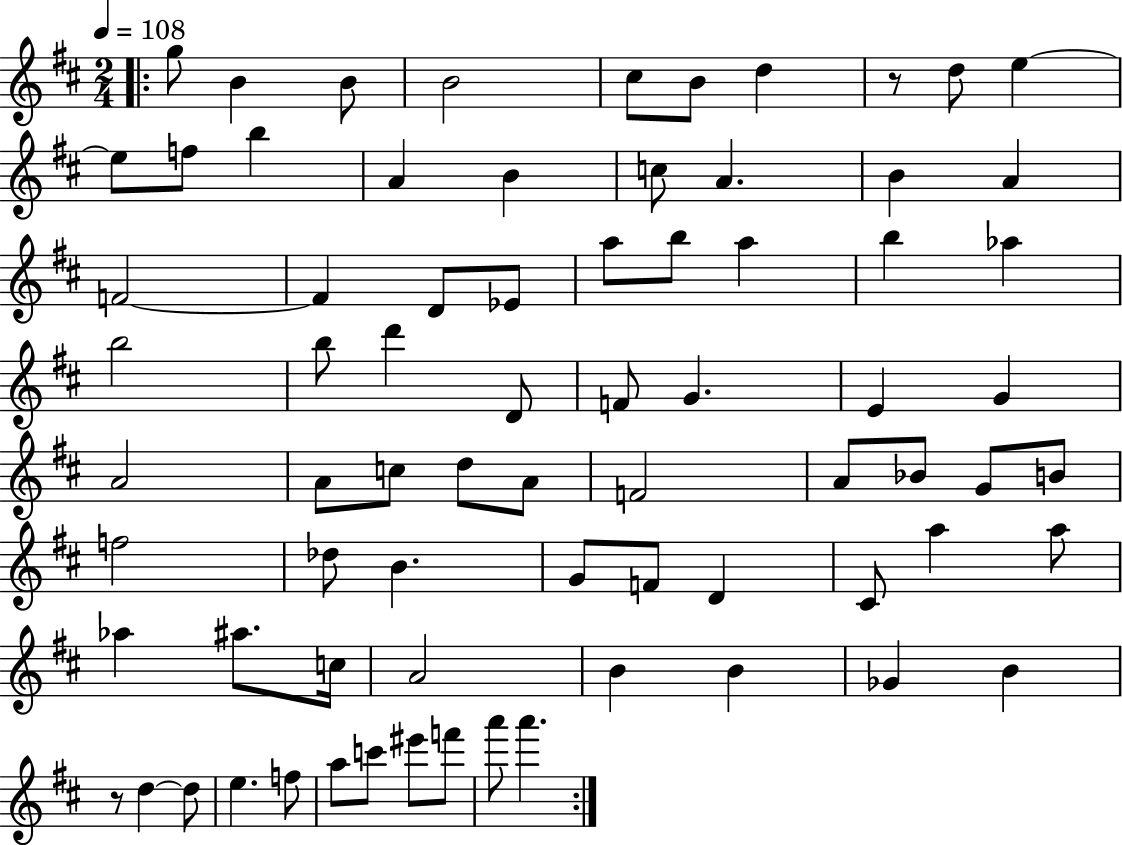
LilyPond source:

{
  \clef treble
  \numericTimeSignature
  \time 2/4
  \key d \major
  \tempo 4 = 108
  \repeat volta 2 { \bar ".|:" g''8 b'4 b'8 | b'2 | cis''8 b'8 d''4 | r8 d''8 e''4~ | \break e''8 f''8 b''4 | a'4 b'4 | c''8 a'4. | b'4 a'4 | \break f'2~ | f'4 d'8 ees'8 | a''8 b''8 a''4 | b''4 aes''4 | \break b''2 | b''8 d'''4 d'8 | f'8 g'4. | e'4 g'4 | \break a'2 | a'8 c''8 d''8 a'8 | f'2 | a'8 bes'8 g'8 b'8 | \break f''2 | des''8 b'4. | g'8 f'8 d'4 | cis'8 a''4 a''8 | \break aes''4 ais''8. c''16 | a'2 | b'4 b'4 | ges'4 b'4 | \break r8 d''4~ d''8 | e''4. f''8 | a''8 c'''8 eis'''8 f'''8 | a'''8 a'''4. | \break }
}